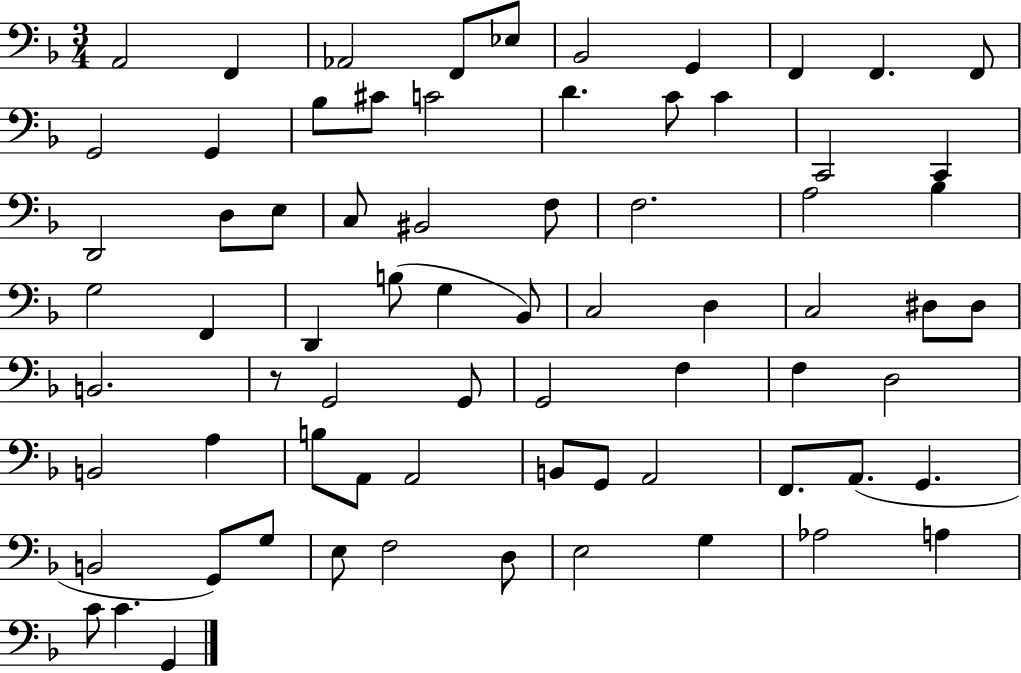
{
  \clef bass
  \numericTimeSignature
  \time 3/4
  \key f \major
  a,2 f,4 | aes,2 f,8 ees8 | bes,2 g,4 | f,4 f,4. f,8 | \break g,2 g,4 | bes8 cis'8 c'2 | d'4. c'8 c'4 | c,2 c,4 | \break d,2 d8 e8 | c8 bis,2 f8 | f2. | a2 bes4 | \break g2 f,4 | d,4 b8( g4 bes,8) | c2 d4 | c2 dis8 dis8 | \break b,2. | r8 g,2 g,8 | g,2 f4 | f4 d2 | \break b,2 a4 | b8 a,8 a,2 | b,8 g,8 a,2 | f,8. a,8.( g,4. | \break b,2 g,8) g8 | e8 f2 d8 | e2 g4 | aes2 a4 | \break c'8 c'4. g,4 | \bar "|."
}